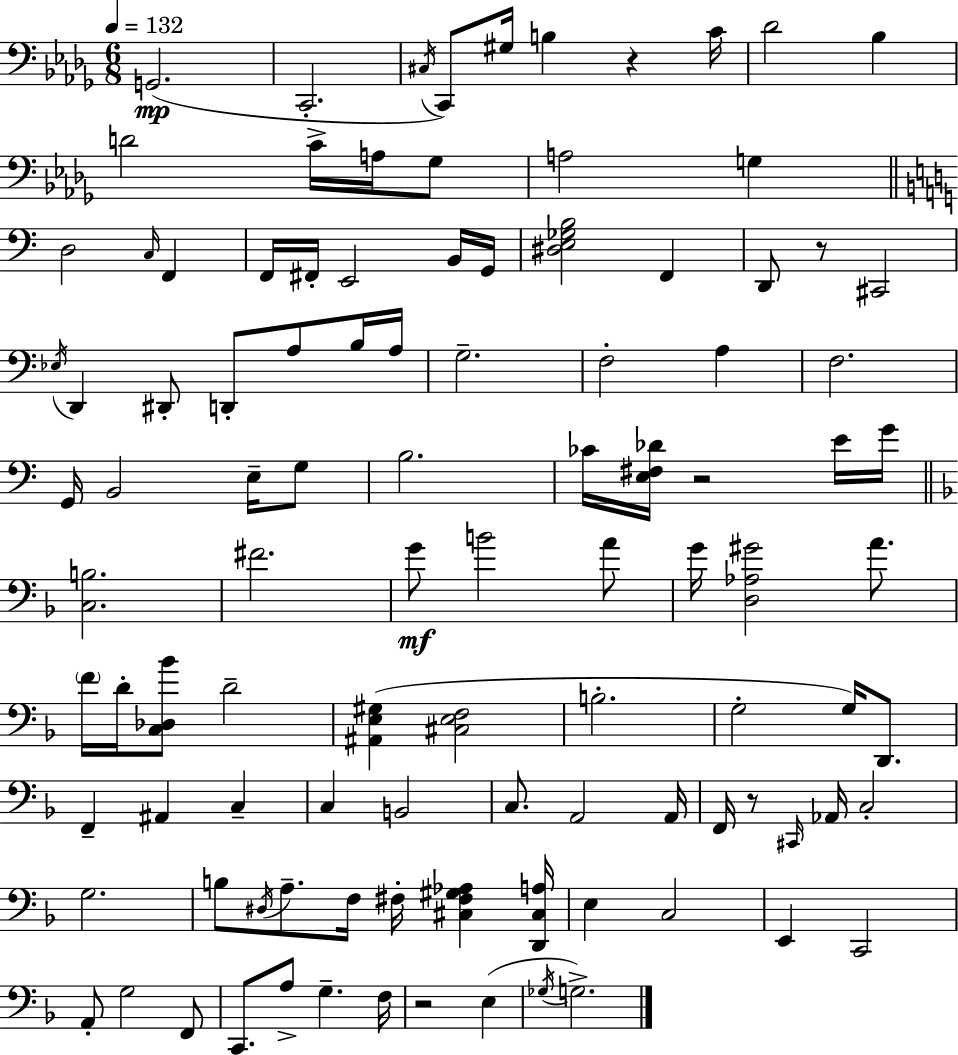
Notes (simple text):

G2/h. C2/h. {C#3/s} C2/e G#3/s B3/q R/q C4/s Db4/h Bb3/q D4/h C4/s A3/s Gb3/e A3/h G3/q D3/h {C3/s} F2/q F2/s F#2/s E2/h B2/s G2/s [D#3,E3,Gb3,B3]/h F2/q D2/e R/e C#2/h {Eb3/s} D2/q D#2/e D2/e A3/e B3/s A3/s G3/h. F3/h A3/q F3/h. G2/s B2/h E3/s G3/e B3/h. Cb4/s [E3,F#3,Db4]/s R/h E4/s G4/s [C3,B3]/h. F#4/h. G4/e B4/h A4/e G4/s [D3,Ab3,G#4]/h A4/e. F4/s D4/s [C3,Db3,Bb4]/e D4/h [A#2,E3,G#3]/q [C#3,E3,F3]/h B3/h. G3/h G3/s D2/e. F2/q A#2/q C3/q C3/q B2/h C3/e. A2/h A2/s F2/s R/e {C#2/s} Ab2/s C3/h G3/h. B3/e {D#3/s} A3/e. F3/s F#3/s [C#3,F#3,G#3,Ab3]/q [D2,C#3,A3]/s E3/q C3/h E2/q C2/h A2/e G3/h F2/e C2/e. A3/e G3/q. F3/s R/h E3/q {Gb3/s} G3/h.